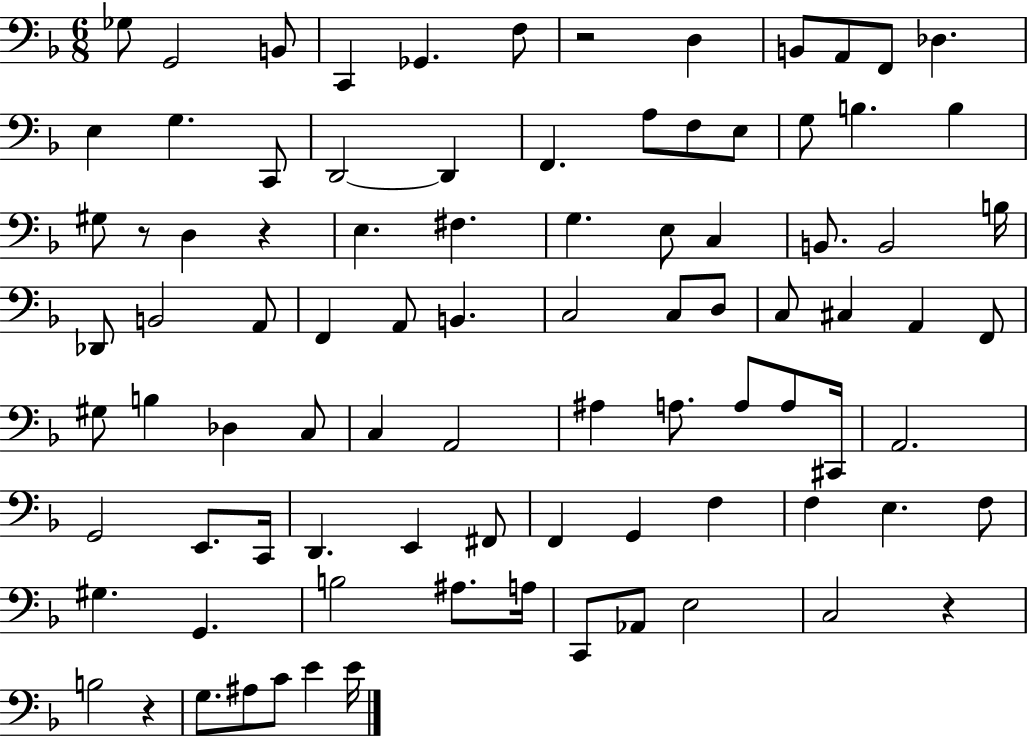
X:1
T:
M:6/8
L:1/8
K:F clef=bass
_G, =G,,4 =B,, | C,,2 _G,,3 F, | z4 D,2 | =B,, A,, F,, _D,3 |
E,2 G,3 C,, | D,,4- D,,2 | F,,3 A, F, E, | G, =B,3 =B,2 |
^G, z D,2 z2 | E,3 ^F,3 | G,3 E, C,2 | =B,,3/2 =B,,4 =B,/2 |
_D,, =B,,4 A,, | F,,2 A,, =B,,3 | C,4 C, D, | C, ^C,2 A,,2 F,, |
^G, =B,2 _D,2 C, | C,2 A,,4 | ^A,2 =A,3/2 =A, =A, ^C,,/2 | A,,6 |
G,,4 E,,3/2 C,,/2 | D,,3 E,,2 ^F,, | F,,2 G,,2 F,2 | F,2 E,3 F, |
^G,3 =G,,3 | =B,4 ^A,3/2 =A,/2 | C,, _A,, E,4 | C,4 z2 |
=B,4 z2 | G,3/2 ^A, C E2 E/2 |]